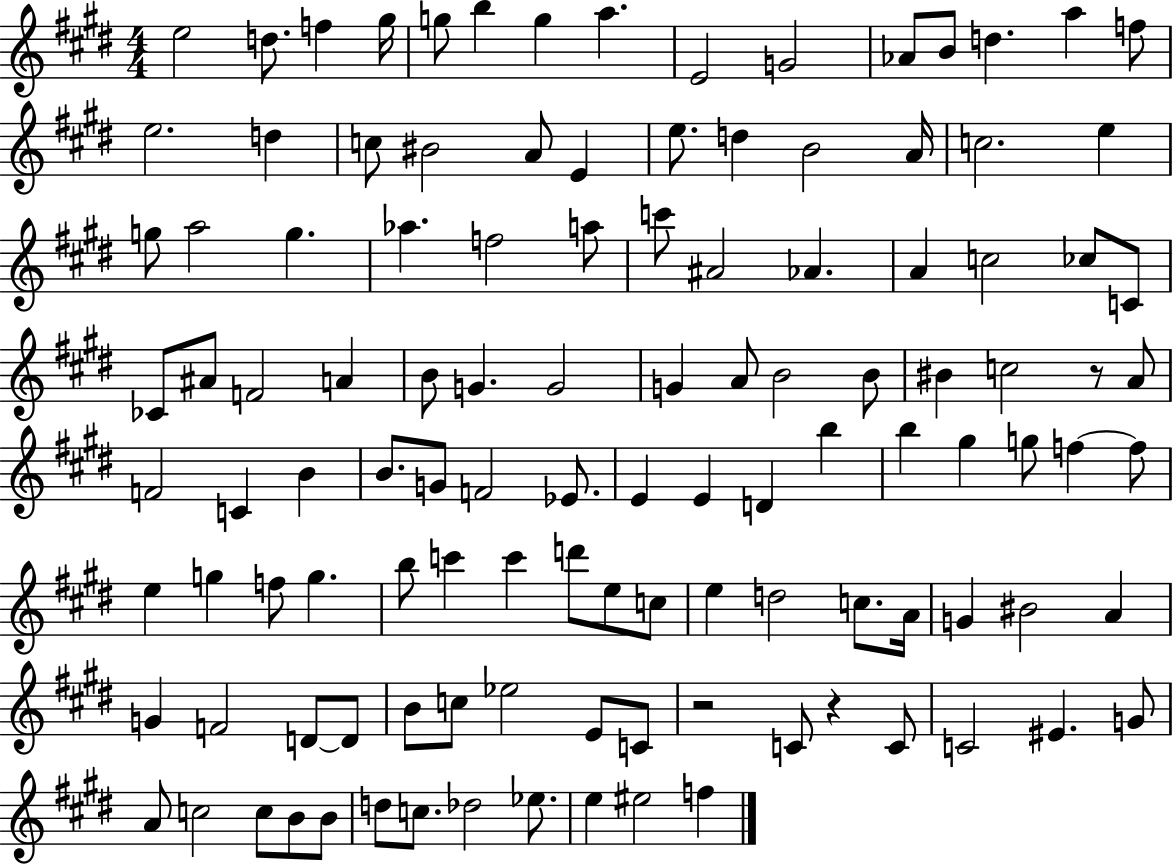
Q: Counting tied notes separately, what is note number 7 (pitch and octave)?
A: G5